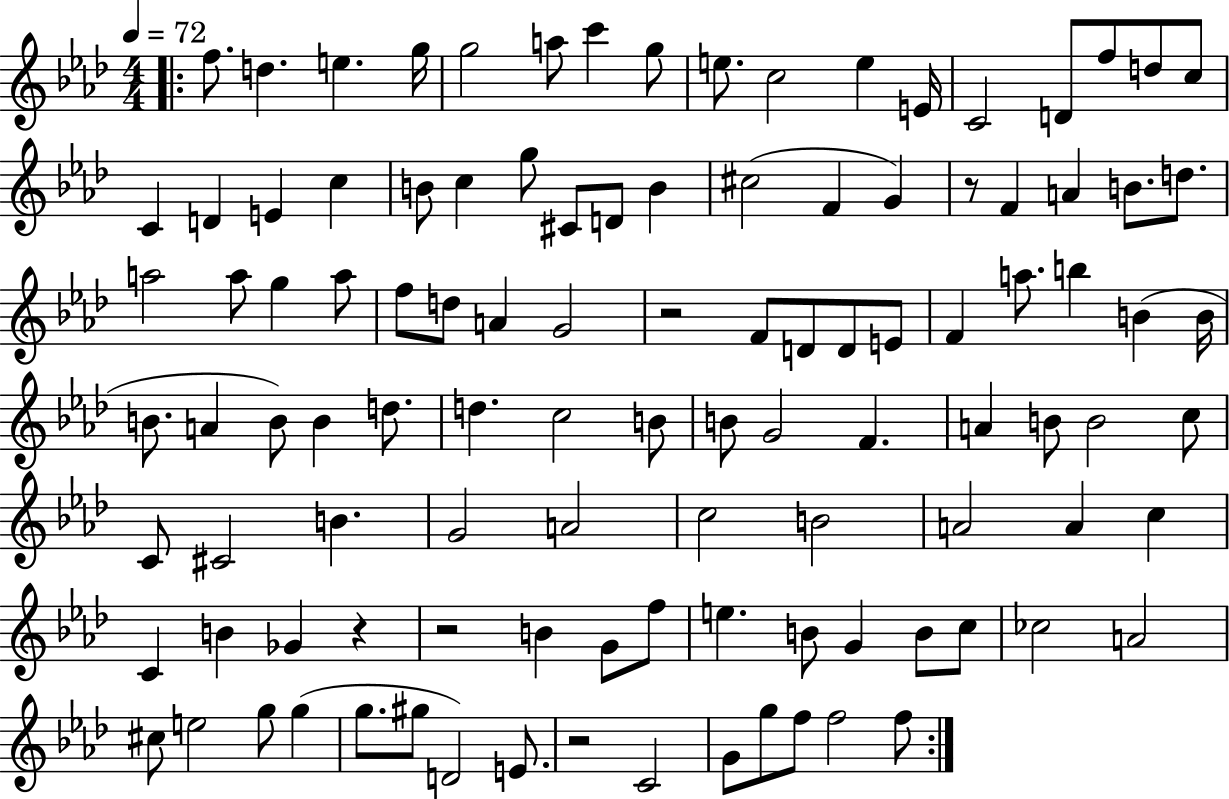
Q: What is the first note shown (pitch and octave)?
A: F5